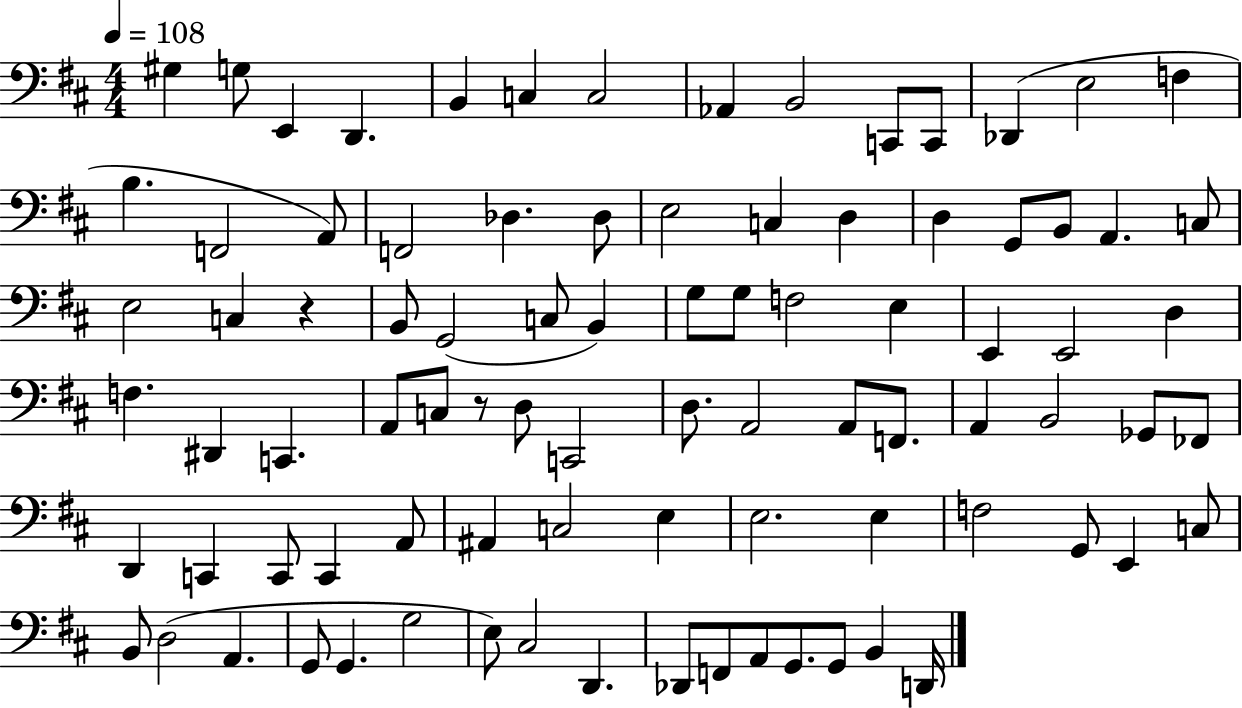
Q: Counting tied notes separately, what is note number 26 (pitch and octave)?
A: B2